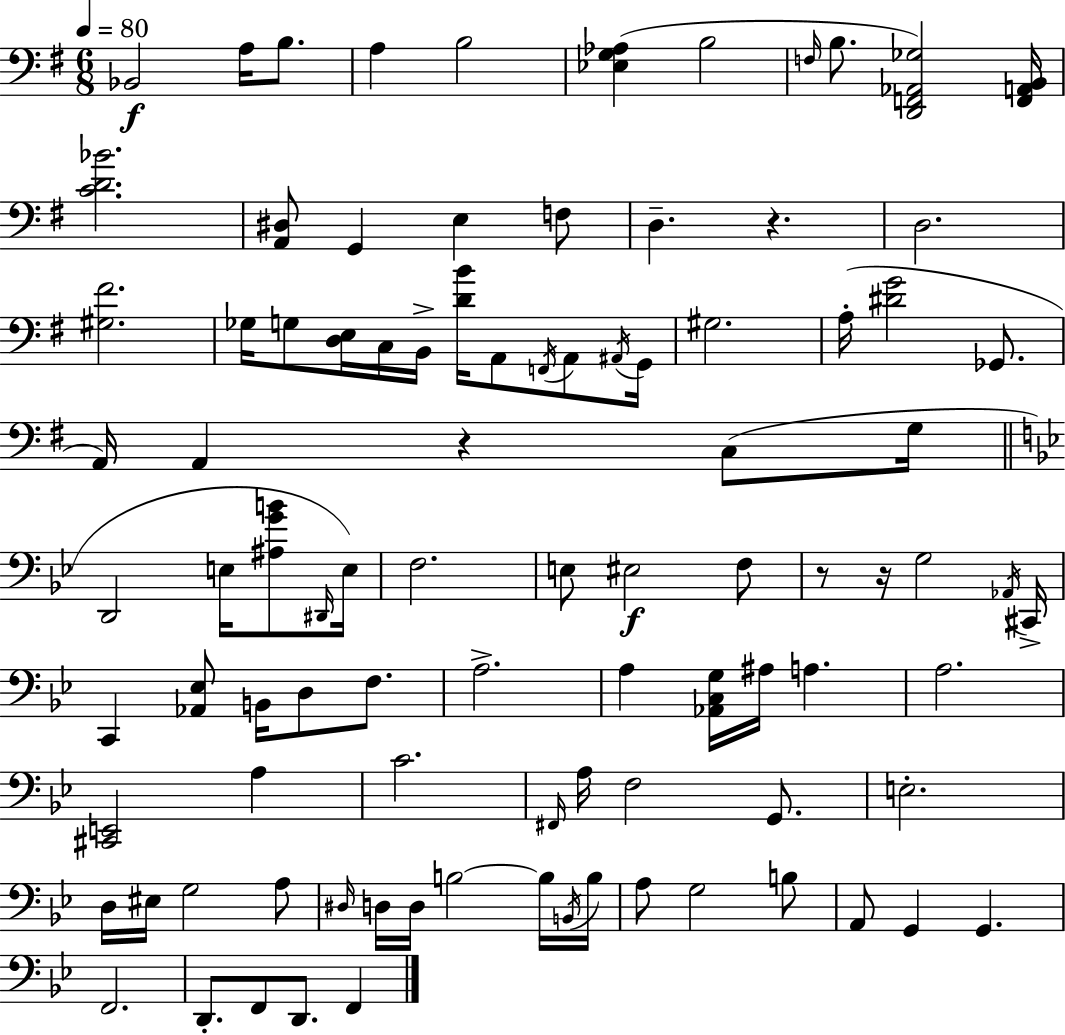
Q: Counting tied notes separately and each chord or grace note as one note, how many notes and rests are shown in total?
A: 95